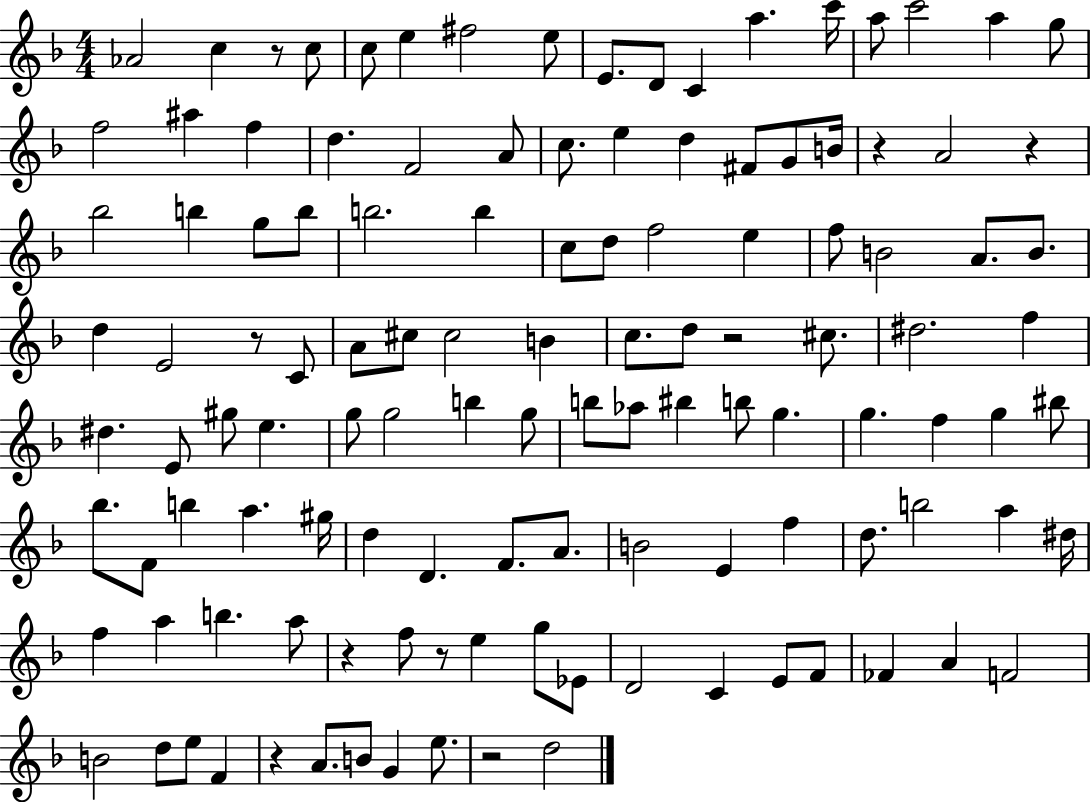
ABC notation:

X:1
T:
M:4/4
L:1/8
K:F
_A4 c2 z c | c e2 ^f4 e | E3/2 D C2 a3 c'/2 | a c'4 a2 g |
f4 ^a2 f2 | d3 F4 A | c3/2 e2 d2 ^F G =B/2 | z2 A4 z2 |
b4 =b2 g =b | =b6 =b2 | c d f4 e2 | f =B4 A3/2 =B3/2 |
d2 E4 z C | A ^c ^c4 =B2 | c3/2 d z4 ^c3/2 | ^d6 f2 |
^d3 E ^g e3 | g g4 =b2 g | =b _a ^b2 =b g3 | g3 f2 g2 ^b |
b3/2 F =b2 a3 ^g/2 | d2 D3 F3/2 A3/2 | =B4 E2 f2 | d3/2 =b4 a2 ^d/2 |
f2 a2 =b3 a | z2 f z e2 g _E | D4 C2 E F | _F2 A2 =F4 |
=B4 d e F2 | z2 A3/2 =B G2 e3/2 | z4 d4 |]